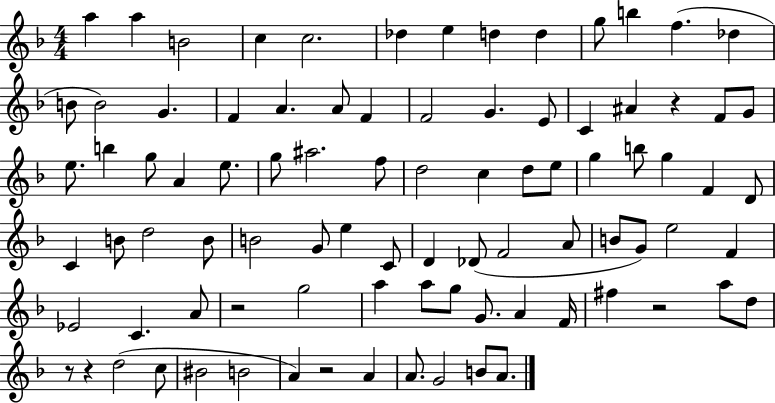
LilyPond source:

{
  \clef treble
  \numericTimeSignature
  \time 4/4
  \key f \major
  a''4 a''4 b'2 | c''4 c''2. | des''4 e''4 d''4 d''4 | g''8 b''4 f''4.( des''4 | \break b'8 b'2) g'4. | f'4 a'4. a'8 f'4 | f'2 g'4. e'8 | c'4 ais'4 r4 f'8 g'8 | \break e''8. b''4 g''8 a'4 e''8. | g''8 ais''2. f''8 | d''2 c''4 d''8 e''8 | g''4 b''8 g''4 f'4 d'8 | \break c'4 b'8 d''2 b'8 | b'2 g'8 e''4 c'8 | d'4 des'8( f'2 a'8 | b'8 g'8) e''2 f'4 | \break ees'2 c'4. a'8 | r2 g''2 | a''4 a''8 g''8 g'8. a'4 f'16 | fis''4 r2 a''8 d''8 | \break r8 r4 d''2( c''8 | bis'2 b'2 | a'4) r2 a'4 | a'8. g'2 b'8 a'8. | \break \bar "|."
}